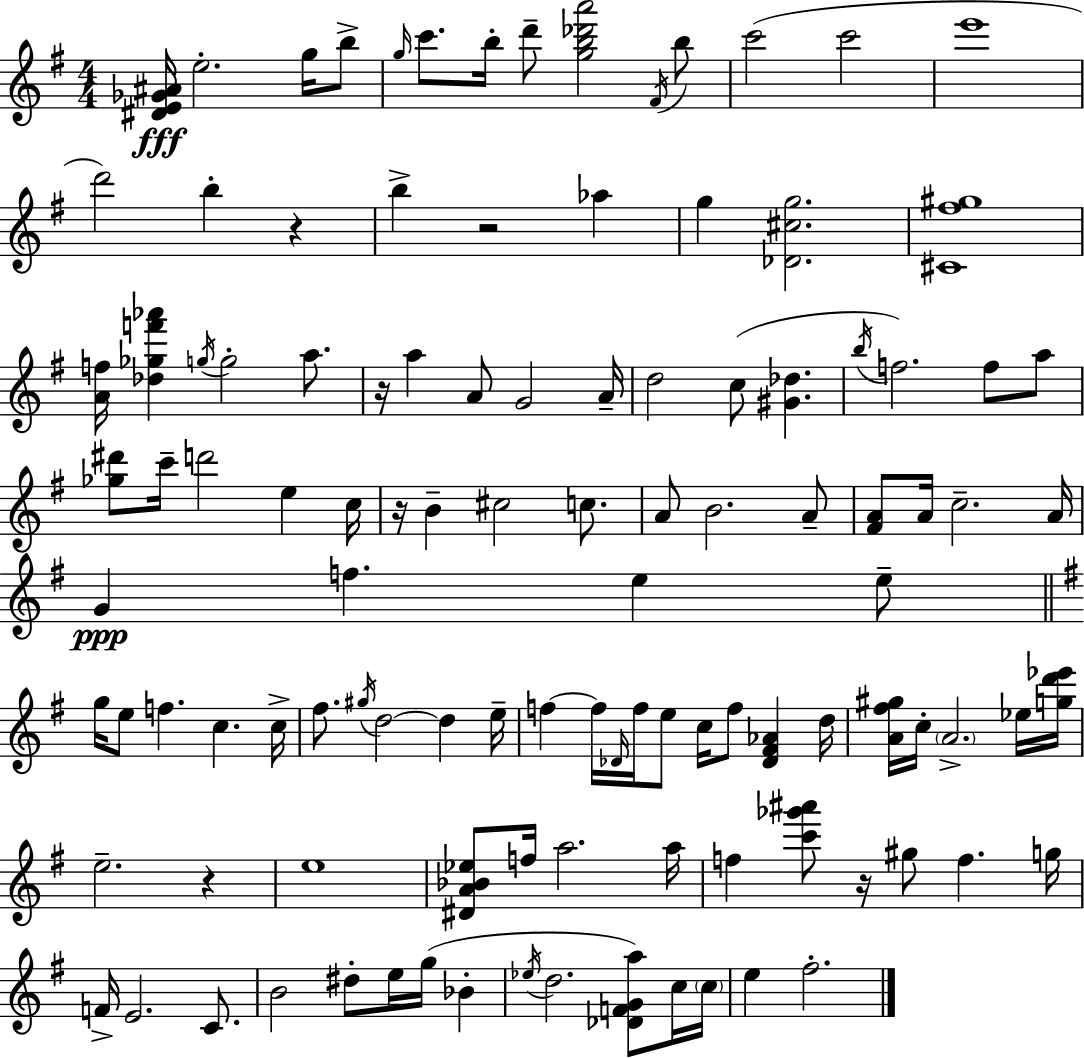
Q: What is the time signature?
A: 4/4